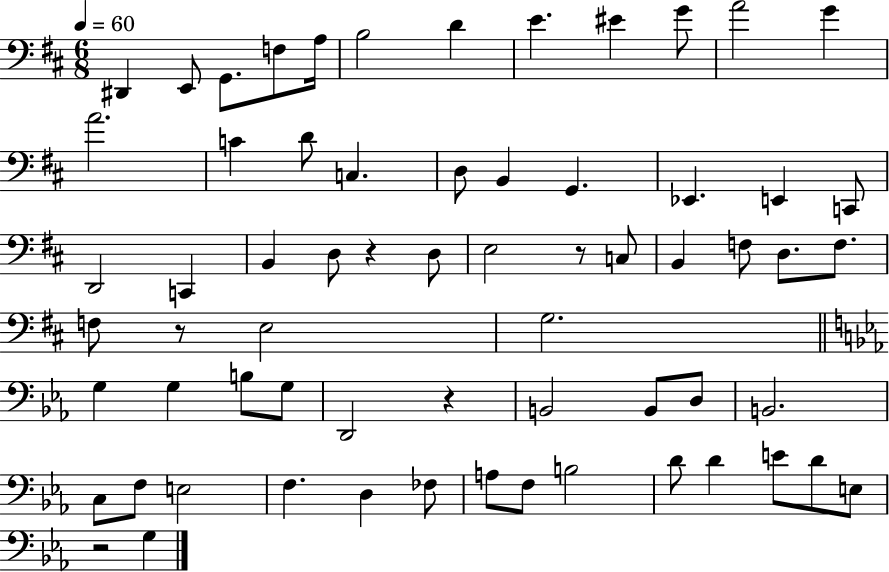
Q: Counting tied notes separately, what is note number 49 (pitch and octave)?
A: F3